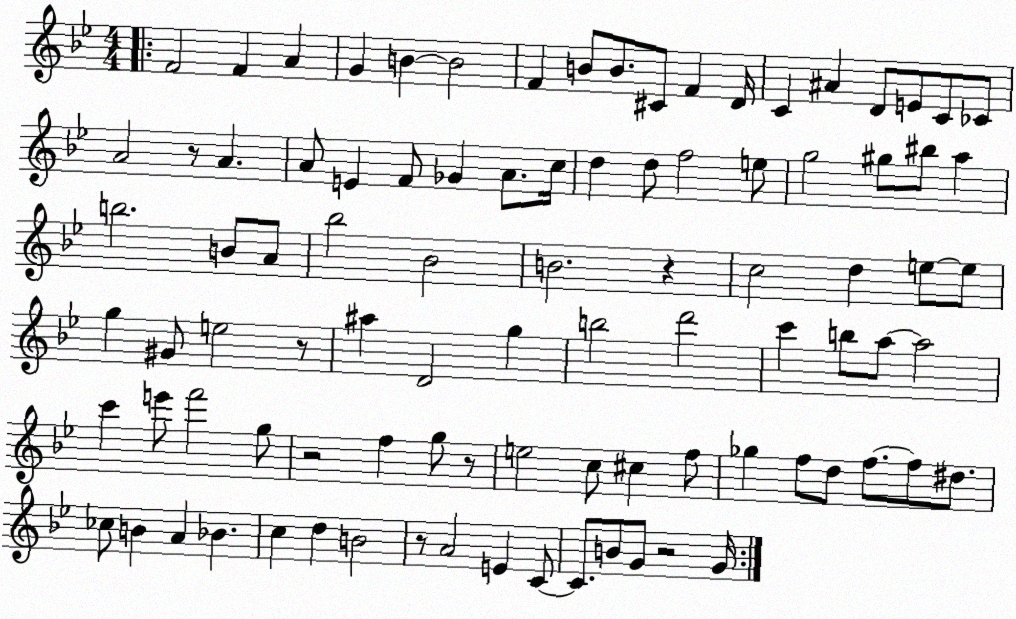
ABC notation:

X:1
T:
M:4/4
L:1/8
K:Bb
|: F4 F2 A2 | G2 =B2- =B4 | F2 =B =B3/2 ^C F2 D/2 | C2 ^A2 D =E C _C |
A4 z A3 | A =E2 F _G2 A3/2 c/2 | d2 d f4 =e | g4 ^g ^b a2 |
=b6 =B A | b4 B4 | =B6 z2 | c4 d2 =e- =e |
g2 ^G =e4 z | ^a2 D4 g2 | =b4 d'4 | c'2 =b a- a4 |
c'2 =e' f'4 g | z4 f2 g z | =e4 c ^c2 f | _g2 f d f3/2- f ^d3/2 |
_c =B2 A2 _B3 | c2 d2 =B4 | z A4 =E2 C- | C3/2 =B G z4 G/2 :|